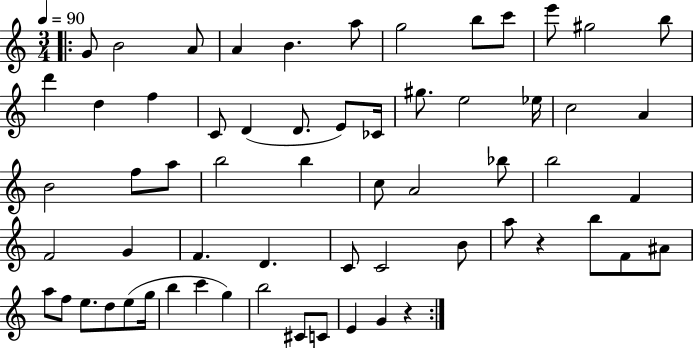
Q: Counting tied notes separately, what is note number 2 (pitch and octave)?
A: B4